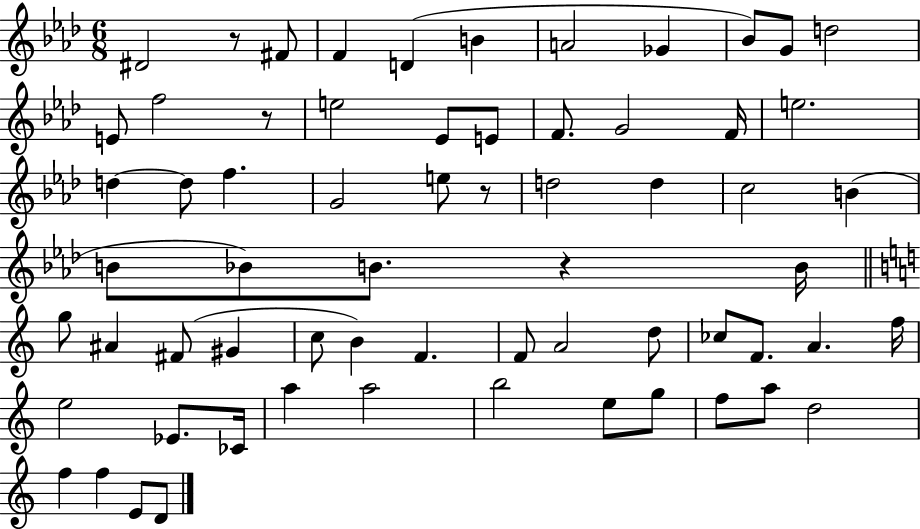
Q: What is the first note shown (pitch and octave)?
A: D#4